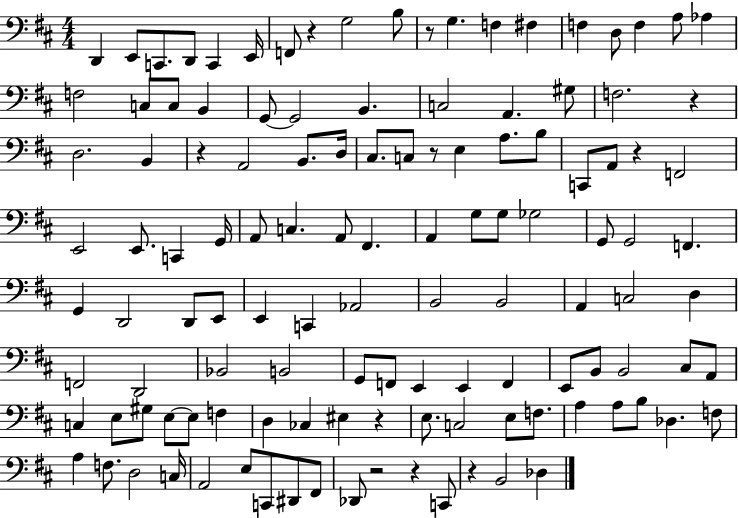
X:1
T:
M:4/4
L:1/8
K:D clef=bass
D,,2 E,, =C,,3/2 D,, =C,,2 E,,/2 | =F,, z2 G,4 B, | z G,3 =F,2 ^F,2 | =F,2 D, =F,2 A, _A,2 |
=F,4 =C, =C, B,,2 | G,,- G,,4 B,,3 | =C,4 A,,3 ^G, | =F,6 z2 |
D,6 B,,2 | z2 A,,4 B,,3/2 D,/2 | C,3/2 =C, z E,2 A,3/2 B, | =C,, A,, z2 =F,,4 |
E,,4 E,,3/2 =C,,2 G,,/2 | A,, =C,3 A,, F,,3 | A,,2 G, G, _G,4 | G,, G,,4 =F,,3 |
G,,2 D,,4 D,, E,, | E,,2 =C,,2 _A,,4 | B,,4 B,,4 | A,,2 =C,4 D,2 |
=F,,4 D,,4 | _B,,4 =B,,4 | G,, =F,, E,,2 E,,2 =F,,2 | E,, B,, B,,4 C, A,, |
=C,2 E, ^G, E,- E, =F,2 | D,2 _C,2 ^E,2 z2 | E,3/2 =C,4 E, =F,3/2 | A,2 A, B, _D,3 =F, |
A,2 =F,3/2 D,4 =C,/2 | A,,4 E, =C,, ^D,, F,, | _D,, z4 z2 =C,, | z2 B,,4 _D,2 |]